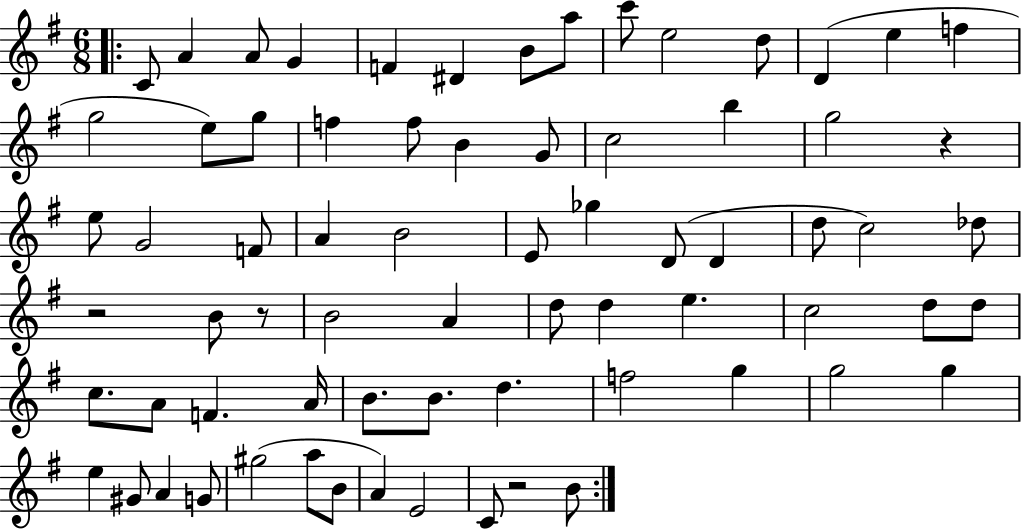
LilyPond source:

{
  \clef treble
  \numericTimeSignature
  \time 6/8
  \key g \major
  \repeat volta 2 { \bar ".|:" c'8 a'4 a'8 g'4 | f'4 dis'4 b'8 a''8 | c'''8 e''2 d''8 | d'4( e''4 f''4 | \break g''2 e''8) g''8 | f''4 f''8 b'4 g'8 | c''2 b''4 | g''2 r4 | \break e''8 g'2 f'8 | a'4 b'2 | e'8 ges''4 d'8( d'4 | d''8 c''2) des''8 | \break r2 b'8 r8 | b'2 a'4 | d''8 d''4 e''4. | c''2 d''8 d''8 | \break c''8. a'8 f'4. a'16 | b'8. b'8. d''4. | f''2 g''4 | g''2 g''4 | \break e''4 gis'8 a'4 g'8 | gis''2( a''8 b'8 | a'4) e'2 | c'8 r2 b'8 | \break }
}